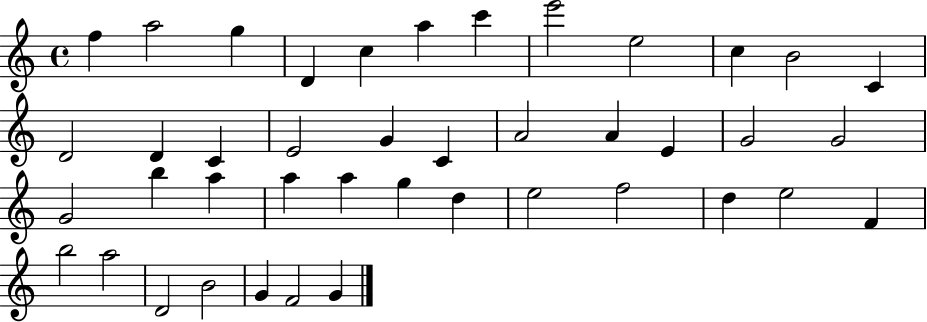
{
  \clef treble
  \time 4/4
  \defaultTimeSignature
  \key c \major
  f''4 a''2 g''4 | d'4 c''4 a''4 c'''4 | e'''2 e''2 | c''4 b'2 c'4 | \break d'2 d'4 c'4 | e'2 g'4 c'4 | a'2 a'4 e'4 | g'2 g'2 | \break g'2 b''4 a''4 | a''4 a''4 g''4 d''4 | e''2 f''2 | d''4 e''2 f'4 | \break b''2 a''2 | d'2 b'2 | g'4 f'2 g'4 | \bar "|."
}